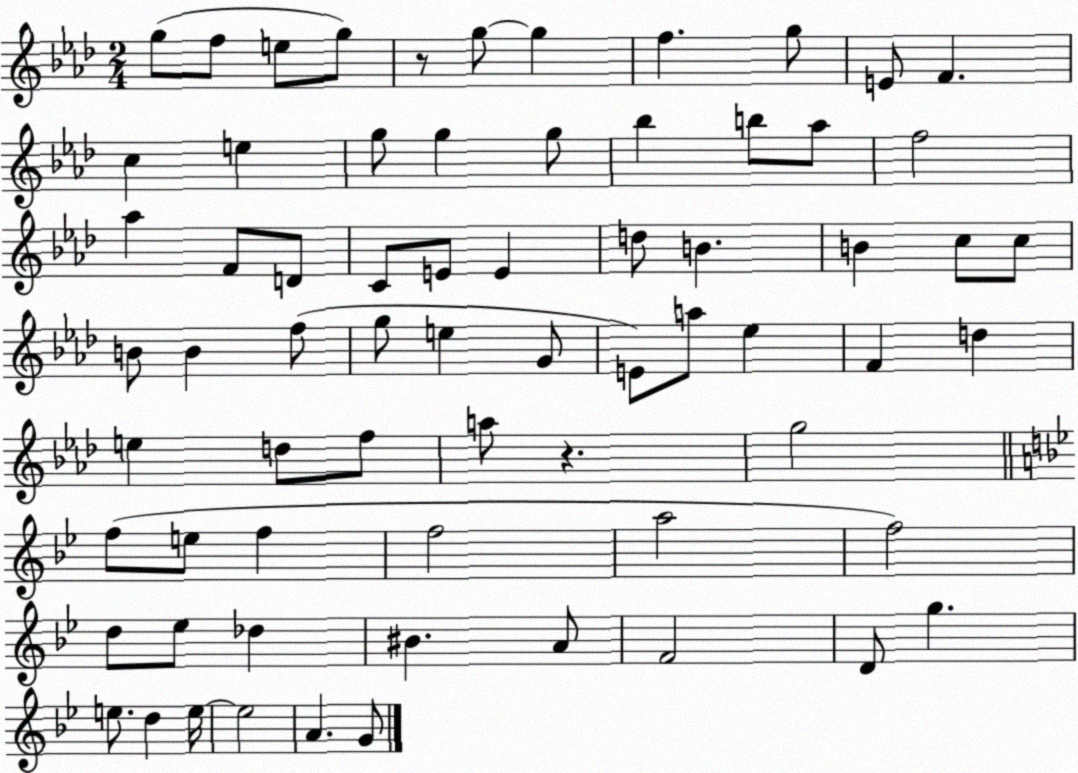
X:1
T:
M:2/4
L:1/8
K:Ab
(g f =e g) | z g- g2 | f3 g | =E F3 |
c2 =e2 | g g2 g | b2 =b a | f4 |
a2 F =D | C =E =E2 | =d =B3 | =B2 c c |
=B =B2 (f | g =e2 G | =E) =a _e2 | F2 =d2 |
=e2 =d f | =a z3 | g4 ||
K:Bb
(f =e f2 | f4 | a4 | f4) |
d e _d2 | ^B3 A | F4 | D g3 |
=e3/2 d2 =e/2- | =e4 | A3 G |]